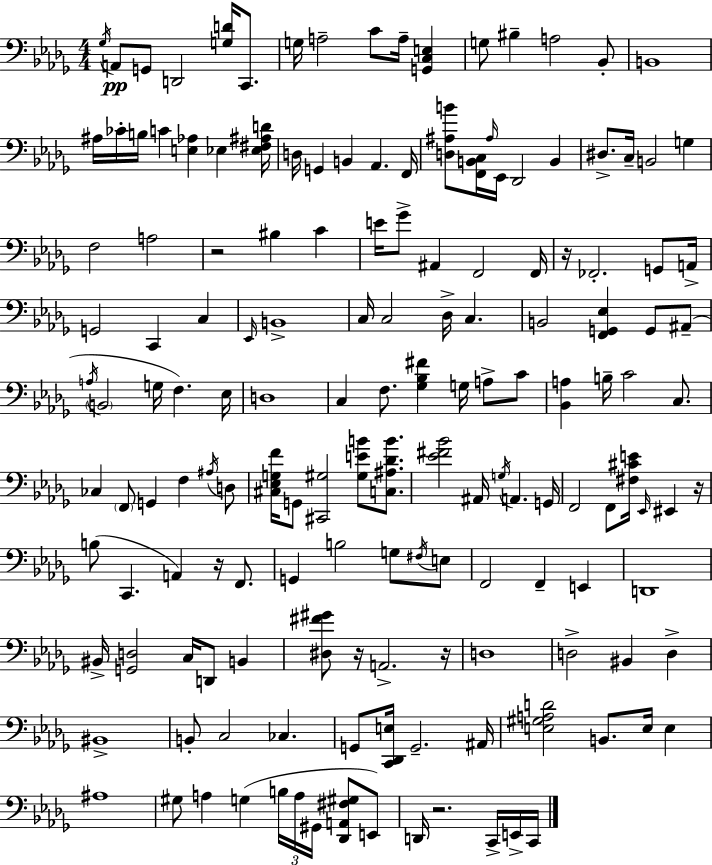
{Gb3/s} A2/e G2/e D2/h [G3,D4]/s C2/e. G3/s A3/h C4/e A3/s [G2,C3,E3]/q G3/e B#3/q A3/h Bb2/e B2/w A#3/s Cb4/s B3/s C4/q [E3,Ab3]/q Eb3/q [Eb3,F#3,A#3,D4]/s D3/s G2/q B2/q Ab2/q. F2/s [D3,A#3,B4]/e [F2,B2,C3]/s {A#3/s} Eb2/s Db2/h B2/q D#3/e. C3/s B2/h G3/q F3/h A3/h R/h B#3/q C4/q E4/s Gb4/e A#2/q F2/h F2/s R/s Fb2/h. G2/e A2/s G2/h C2/q C3/q {Eb2/s} B2/w C3/s C3/h Db3/s C3/q. B2/h [F2,G2,Eb3]/q G2/e A#2/e {A3/s} B2/h G3/s F3/q. Eb3/s D3/w C3/q F3/e. [Gb3,Bb3,F#4]/q G3/s A3/e C4/e [Bb2,A3]/q B3/s C4/h C3/e. Cb3/q F2/e G2/q F3/q {A#3/s} D3/e [C#3,Eb3,G3,F4]/s G2/e [C#2,G#3]/h [G#3,E4,B4]/e [C3,A#3,Db4,B4]/e. [Eb4,F#4,Bb4]/h A#2/s {G3/s} A2/q. G2/s F2/h F2/e [F#3,C#4,E4]/s {Eb2/s} E#2/q R/s B3/e C2/q. A2/q R/s F2/e. G2/q B3/h G3/e {F#3/s} E3/e F2/h F2/q E2/q D2/w B#2/s [G2,D3]/h C3/s D2/e B2/q [D#3,F#4,G#4]/e R/s A2/h. R/s D3/w D3/h B#2/q D3/q B#2/w B2/e C3/h Cb3/q. G2/e [C2,Db2,E3]/s G2/h. A#2/s [E3,G#3,A3,D4]/h B2/e. E3/s E3/q A#3/w G#3/e A3/q G3/q 3(B3/s A3/s G#2/s) [Db2,A2,F#3,G#3]/e E2/e D2/s R/h. C2/s E2/s C2/s